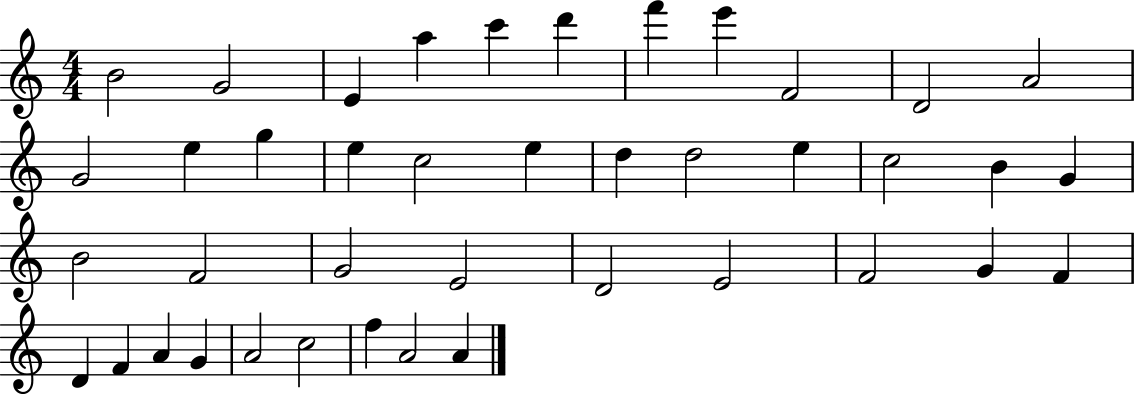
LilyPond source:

{
  \clef treble
  \numericTimeSignature
  \time 4/4
  \key c \major
  b'2 g'2 | e'4 a''4 c'''4 d'''4 | f'''4 e'''4 f'2 | d'2 a'2 | \break g'2 e''4 g''4 | e''4 c''2 e''4 | d''4 d''2 e''4 | c''2 b'4 g'4 | \break b'2 f'2 | g'2 e'2 | d'2 e'2 | f'2 g'4 f'4 | \break d'4 f'4 a'4 g'4 | a'2 c''2 | f''4 a'2 a'4 | \bar "|."
}